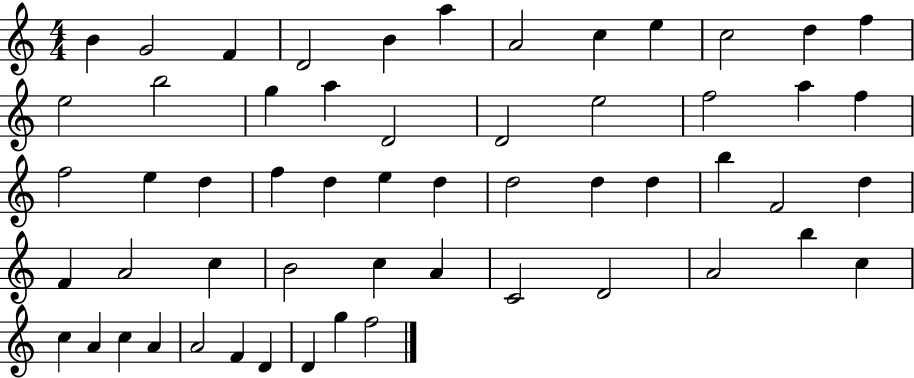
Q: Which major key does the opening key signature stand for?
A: C major